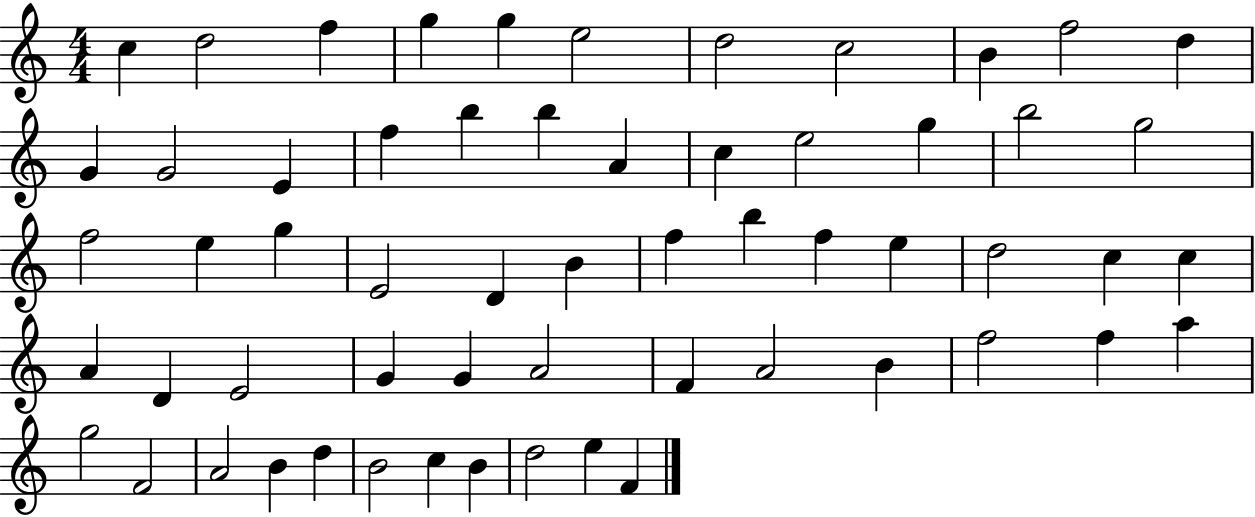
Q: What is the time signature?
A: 4/4